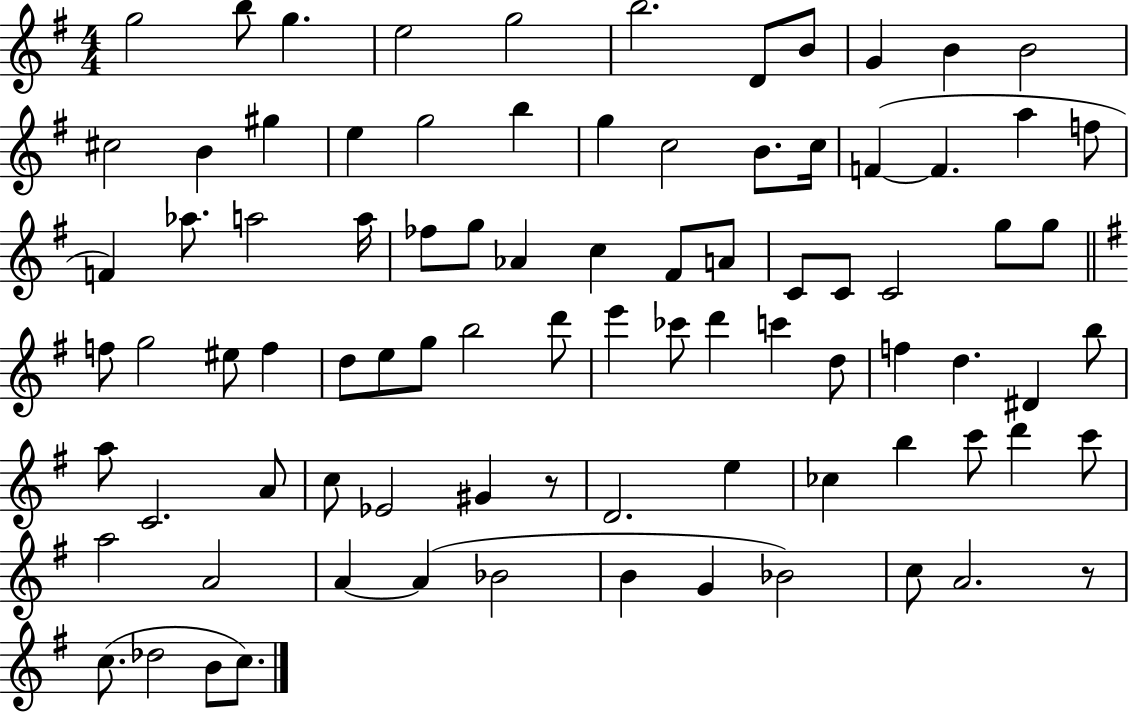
{
  \clef treble
  \numericTimeSignature
  \time 4/4
  \key g \major
  g''2 b''8 g''4. | e''2 g''2 | b''2. d'8 b'8 | g'4 b'4 b'2 | \break cis''2 b'4 gis''4 | e''4 g''2 b''4 | g''4 c''2 b'8. c''16 | f'4~( f'4. a''4 f''8 | \break f'4) aes''8. a''2 a''16 | fes''8 g''8 aes'4 c''4 fis'8 a'8 | c'8 c'8 c'2 g''8 g''8 | \bar "||" \break \key e \minor f''8 g''2 eis''8 f''4 | d''8 e''8 g''8 b''2 d'''8 | e'''4 ces'''8 d'''4 c'''4 d''8 | f''4 d''4. dis'4 b''8 | \break a''8 c'2. a'8 | c''8 ees'2 gis'4 r8 | d'2. e''4 | ces''4 b''4 c'''8 d'''4 c'''8 | \break a''2 a'2 | a'4~ a'4( bes'2 | b'4 g'4 bes'2) | c''8 a'2. r8 | \break c''8.( des''2 b'8 c''8.) | \bar "|."
}